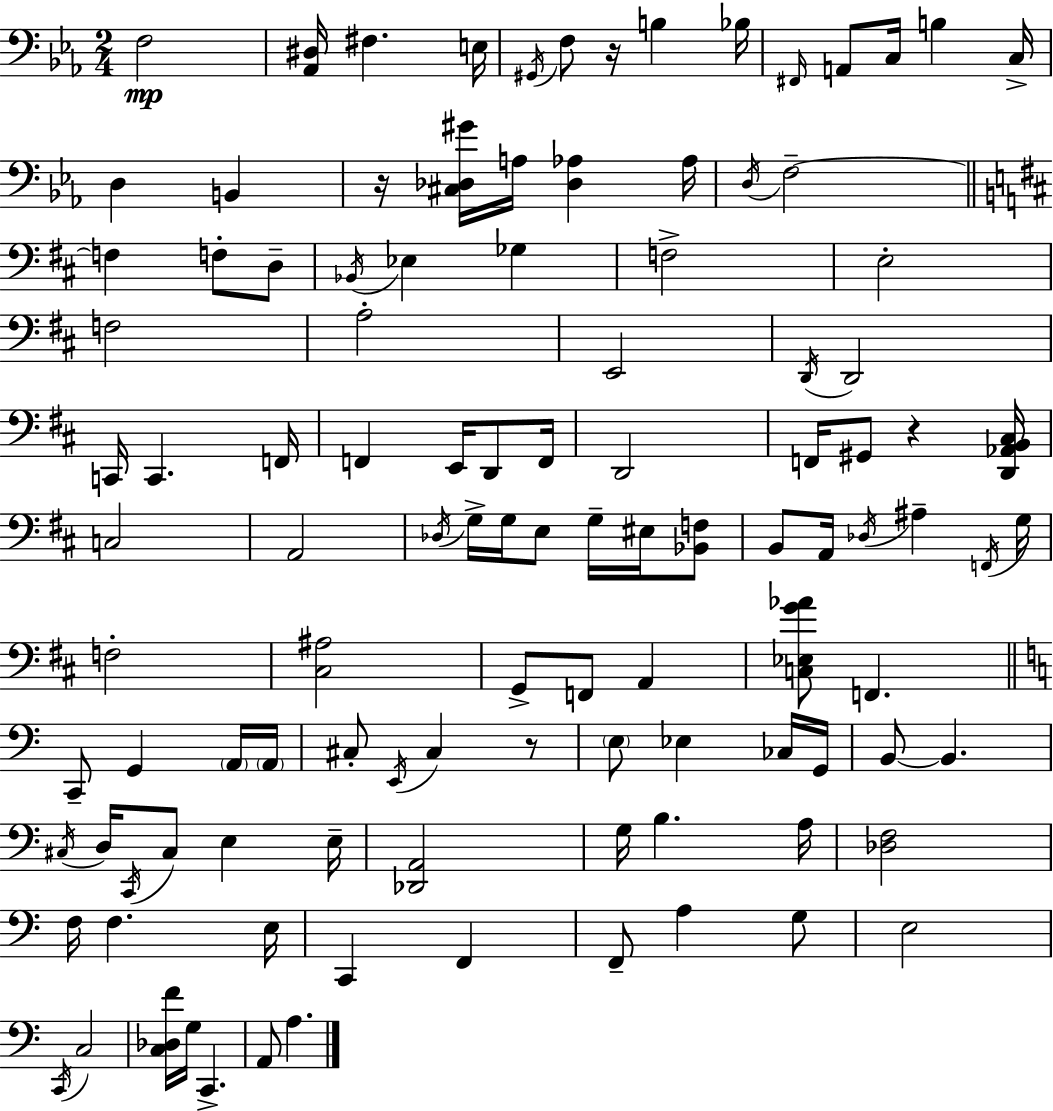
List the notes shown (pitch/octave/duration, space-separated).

F3/h [Ab2,D#3]/s F#3/q. E3/s {G#2/s} F3/e R/s B3/q Bb3/s {F#2/s} A2/e C3/s B3/q C3/s D3/q B2/q R/s [C#3,Db3,G#4]/s A3/s [Db3,Ab3]/q Ab3/s {D3/s} F3/h F3/q F3/e D3/e {Bb2/s} Eb3/q Gb3/q F3/h E3/h F3/h A3/h E2/h {D2/s} D2/h C2/s C2/q. F2/s F2/q E2/s D2/e F2/s D2/h F2/s G#2/e R/q [D2,Ab2,B2,C#3]/s C3/h A2/h {Db3/s} G3/s G3/s E3/e G3/s E#3/s [Bb2,F3]/e B2/e A2/s {Db3/s} A#3/q {F2/s} G3/s F3/h [C#3,A#3]/h G2/e F2/e A2/q [C3,Eb3,G4,Ab4]/e F2/q. C2/e G2/q A2/s A2/s C#3/e {E2/s} C#3/q R/e E3/e Eb3/q Cb3/s G2/s B2/e B2/q. {C#3/s} D3/s {C2/s} C#3/e E3/q E3/s [Db2,A2]/h G3/s B3/q. A3/s [Db3,F3]/h F3/s F3/q. E3/s C2/q F2/q F2/e A3/q G3/e E3/h {C2/s} C3/h [C3,Db3,F4]/s G3/s C2/q. A2/e A3/q.